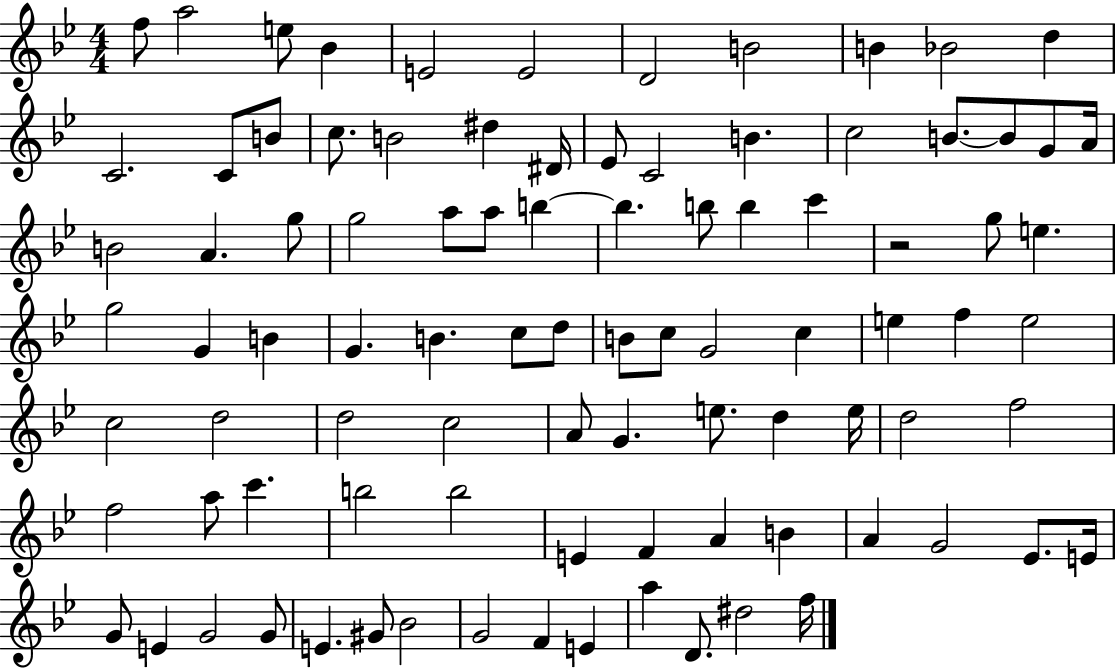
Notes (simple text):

F5/e A5/h E5/e Bb4/q E4/h E4/h D4/h B4/h B4/q Bb4/h D5/q C4/h. C4/e B4/e C5/e. B4/h D#5/q D#4/s Eb4/e C4/h B4/q. C5/h B4/e. B4/e G4/e A4/s B4/h A4/q. G5/e G5/h A5/e A5/e B5/q B5/q. B5/e B5/q C6/q R/h G5/e E5/q. G5/h G4/q B4/q G4/q. B4/q. C5/e D5/e B4/e C5/e G4/h C5/q E5/q F5/q E5/h C5/h D5/h D5/h C5/h A4/e G4/q. E5/e. D5/q E5/s D5/h F5/h F5/h A5/e C6/q. B5/h B5/h E4/q F4/q A4/q B4/q A4/q G4/h Eb4/e. E4/s G4/e E4/q G4/h G4/e E4/q. G#4/e Bb4/h G4/h F4/q E4/q A5/q D4/e. D#5/h F5/s